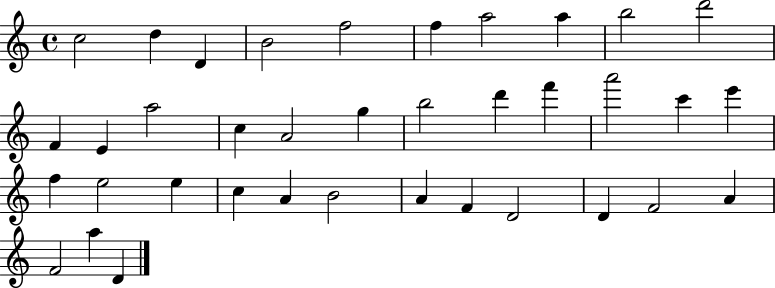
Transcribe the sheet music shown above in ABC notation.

X:1
T:
M:C
L:1/8
K:C
c4 d2 D2 | B4 f4 | f2 a4 a2 | b4 d'4 |
F2 E2 a4 | c2 A4 g2 | b4 d'2 f'2 | a'4 c'2 e'2 |
f2 e4 e2 | c2 A2 B4 | A2 F2 D4 | D2 F4 A2 |
F4 a2 D2 |]